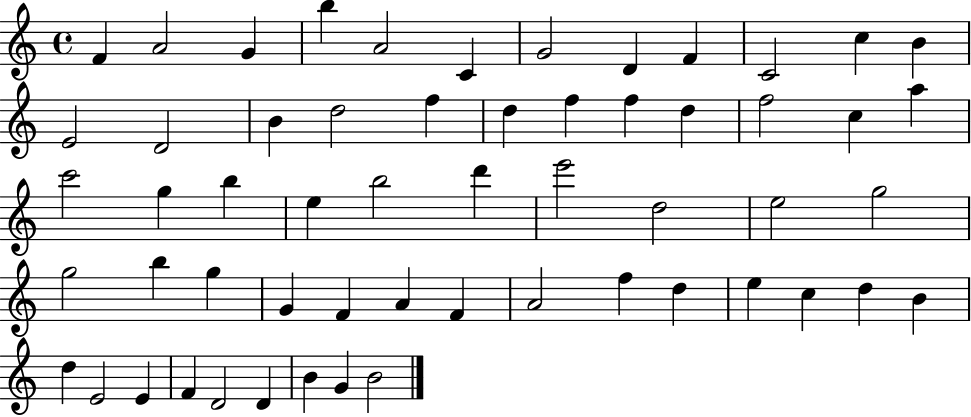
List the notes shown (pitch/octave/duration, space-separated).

F4/q A4/h G4/q B5/q A4/h C4/q G4/h D4/q F4/q C4/h C5/q B4/q E4/h D4/h B4/q D5/h F5/q D5/q F5/q F5/q D5/q F5/h C5/q A5/q C6/h G5/q B5/q E5/q B5/h D6/q E6/h D5/h E5/h G5/h G5/h B5/q G5/q G4/q F4/q A4/q F4/q A4/h F5/q D5/q E5/q C5/q D5/q B4/q D5/q E4/h E4/q F4/q D4/h D4/q B4/q G4/q B4/h